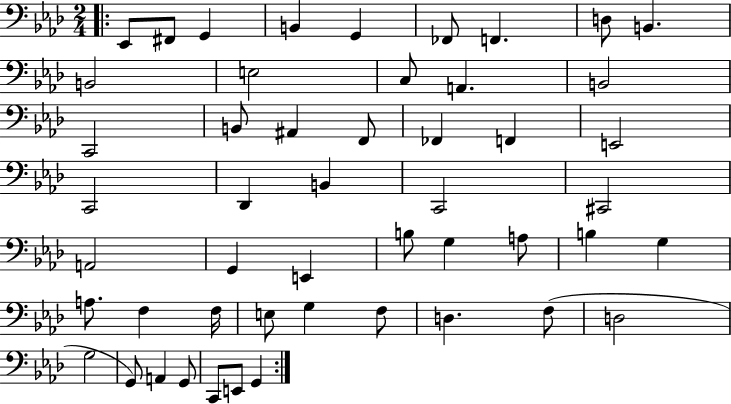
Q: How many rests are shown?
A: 0